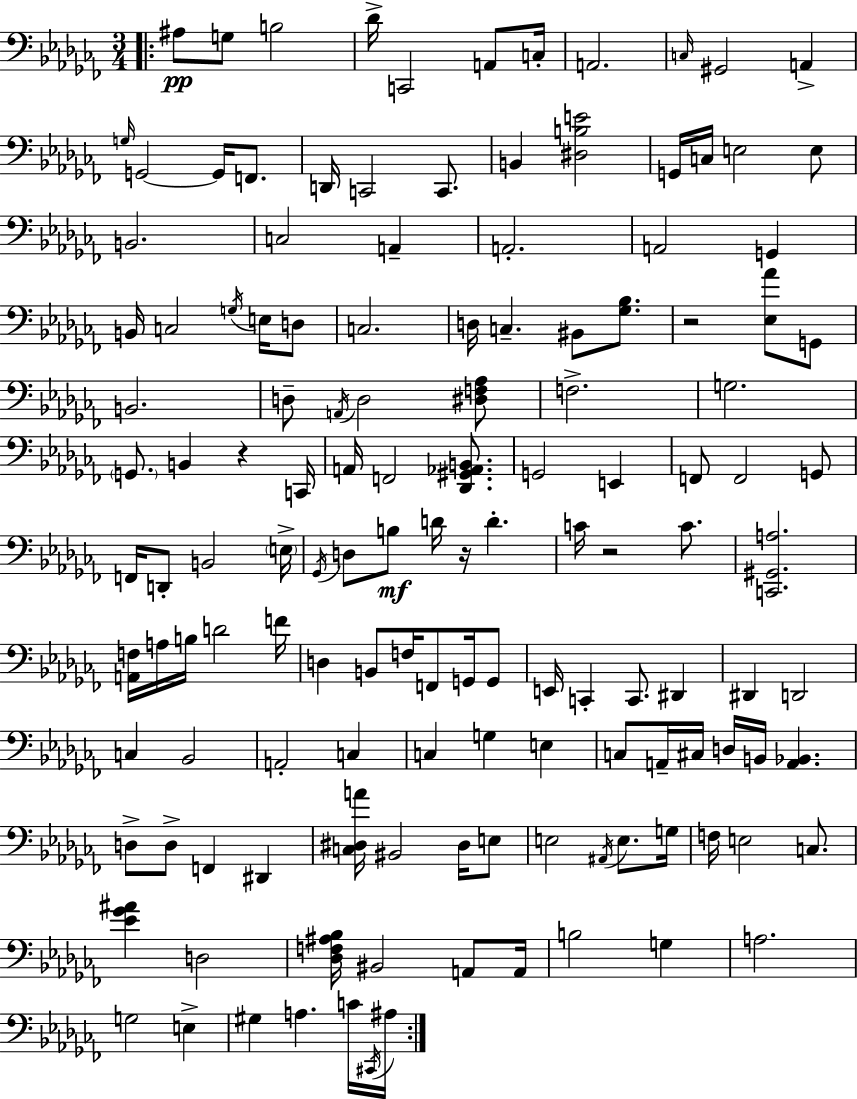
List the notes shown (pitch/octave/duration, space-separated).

A#3/e G3/e B3/h Db4/s C2/h A2/e C3/s A2/h. {C3/s} G#2/h A2/q {G3/s} G2/h G2/s F2/e. D2/s C2/h C2/e. B2/q [D#3,B3,E4]/h G2/s C3/s E3/h E3/e B2/h. C3/h A2/q A2/h. A2/h G2/q B2/s C3/h {G3/s} E3/s D3/e C3/h. D3/s C3/q. B#2/e [Gb3,Bb3]/e. R/h [Eb3,Ab4]/e G2/e B2/h. D3/e {A2/s} D3/h [D#3,F3,Ab3]/e F3/h. G3/h. G2/e. B2/q R/q C2/s A2/s F2/h [Db2,G#2,Ab2,B2]/e. G2/h E2/q F2/e F2/h G2/e F2/s D2/e B2/h E3/s {Gb2/s} D3/e B3/e D4/s R/s D4/q. C4/s R/h C4/e. [C2,G#2,A3]/h. [A2,F3]/s A3/s B3/s D4/h F4/s D3/q B2/e F3/s F2/e G2/s G2/e E2/s C2/q C2/e. D#2/q D#2/q D2/h C3/q Bb2/h A2/h C3/q C3/q G3/q E3/q C3/e A2/s C#3/s D3/s B2/s [A2,Bb2]/q. D3/e D3/e F2/q D#2/q [C3,D#3,A4]/s B#2/h D#3/s E3/e E3/h {A#2/s} E3/e. G3/s F3/s E3/h C3/e. [Eb4,Gb4,A#4]/q D3/h [Db3,F3,A#3,Bb3]/s B#2/h A2/e A2/s B3/h G3/q A3/h. G3/h E3/q G#3/q A3/q. C4/s {C#2/s} A#3/s